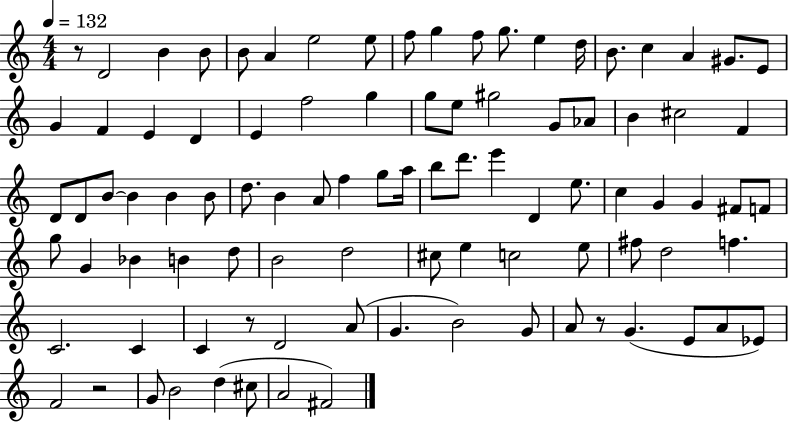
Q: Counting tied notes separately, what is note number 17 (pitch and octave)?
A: G#4